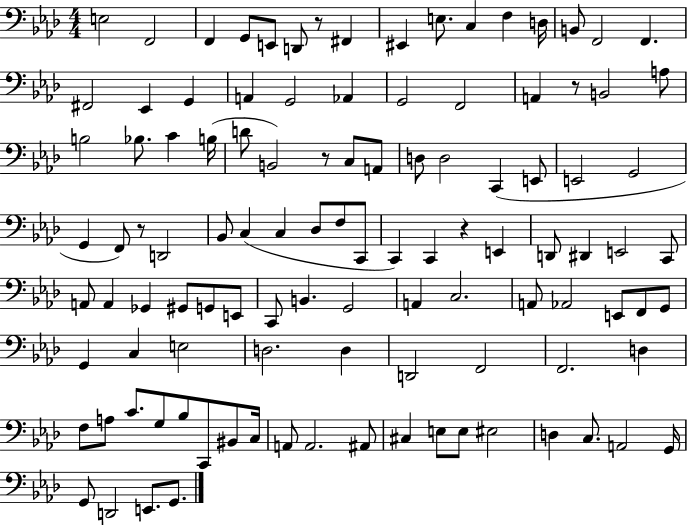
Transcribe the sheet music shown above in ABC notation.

X:1
T:
M:4/4
L:1/8
K:Ab clef=bass
=E,4 F,,4 | F,,2 G,, =E,, =D,, z ^F,,2 | ^E,,2 =E,3/2 C,2 F,2 =D,/2 | =B,, F,,4 F,,3 |
^F,,4 E,,2 G,,2 | =A,,2 G,,4 _A,,2 | G,,4 F,,4 | =A,,2 z =B,,4 =A, |
=B,4 _B,3/2 C2 (=B,/2 | =D =B,,4) z C, =A,, | =D, =D,4 (C,,2 =E,, | =E,,4 G,,4 |
G,,2 F,,) z =D,,4 | B,, (C,2 C,2 D, F, C,, | C,,2) C,,2 z2 =E,,2 | =D,, ^D,,2 =E,,4 C,, |
=A,, =A,,2 _G,,2 ^G,, =G,, =E,, | C,, =B,,3 G,,4 | =A,,2 C,6 | =A,, _A,,4 =E,, F,, G,, |
G,,2 C,2 =E,4 | =D,6 =D,2 | =D,,4 F,,4 | F,,6 =D,2 |
F, =A, C3/2 G, B, C,, ^B,, C,/2 | =A,, =A,,6 ^A,, | ^C,2 =E, =E, ^E,4 | =D,2 C,3/2 =A,,4 G,,/2 |
G,, =D,,4 =E,,3/2 G,,3/2 |]